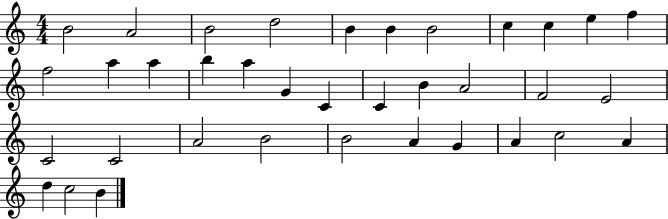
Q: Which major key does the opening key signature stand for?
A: C major